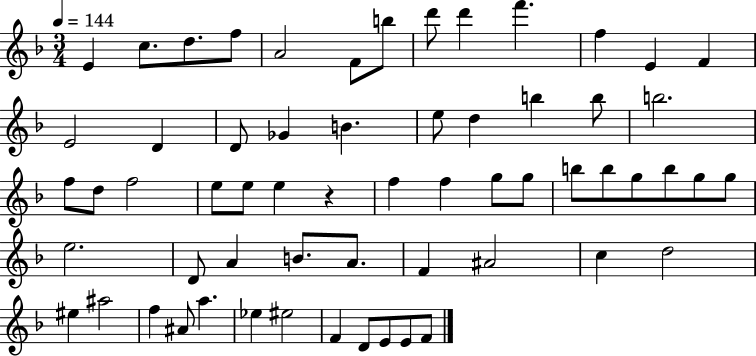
X:1
T:
M:3/4
L:1/8
Q:1/4=144
K:F
E2 c3/2 d3/2 f | A4 F =b | d' d'2 f'3 | f2 E2 F2 |
E4 D2 | D _G2 =B3 | e d2 =b2 =b | =b6 |
f d f4 | e e e2 z2 | f2 f2 g g | =b =b g =b g g |
e6 | D A2 =B3/2 A3/2 | F2 ^A4 | c2 d4 |
^e2 ^a4 | f2 ^A =a3 | _e2 ^e4 | F2 D E E F |]